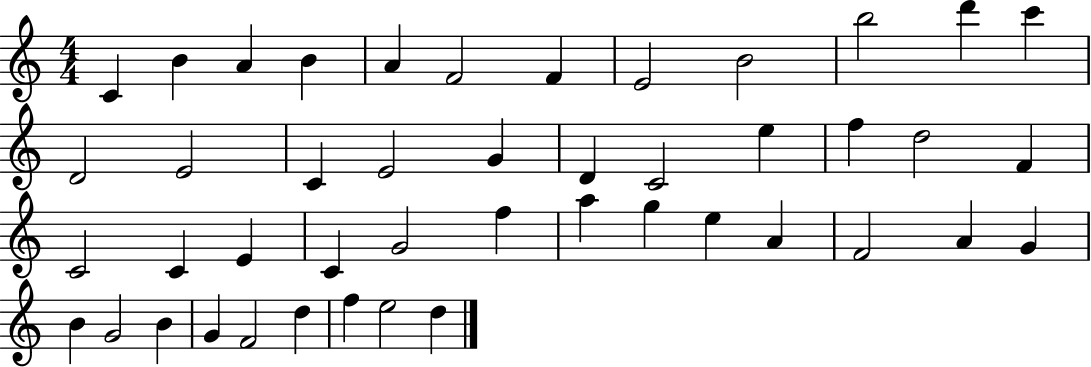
X:1
T:
M:4/4
L:1/8
K:C
C2 B2 A2 B2 | A2 F4 F2 | E4 B4 | b4 d'2 c'2 |
D4 E4 | C2 E4 G2 | D2 C4 e2 | f2 d4 F2 |
C4 C2 E2 | C2 G4 f2 | a2 g2 e2 A2 | F4 A2 G2 |
B2 G4 B2 | G2 F4 d2 | f2 e4 d2 |]